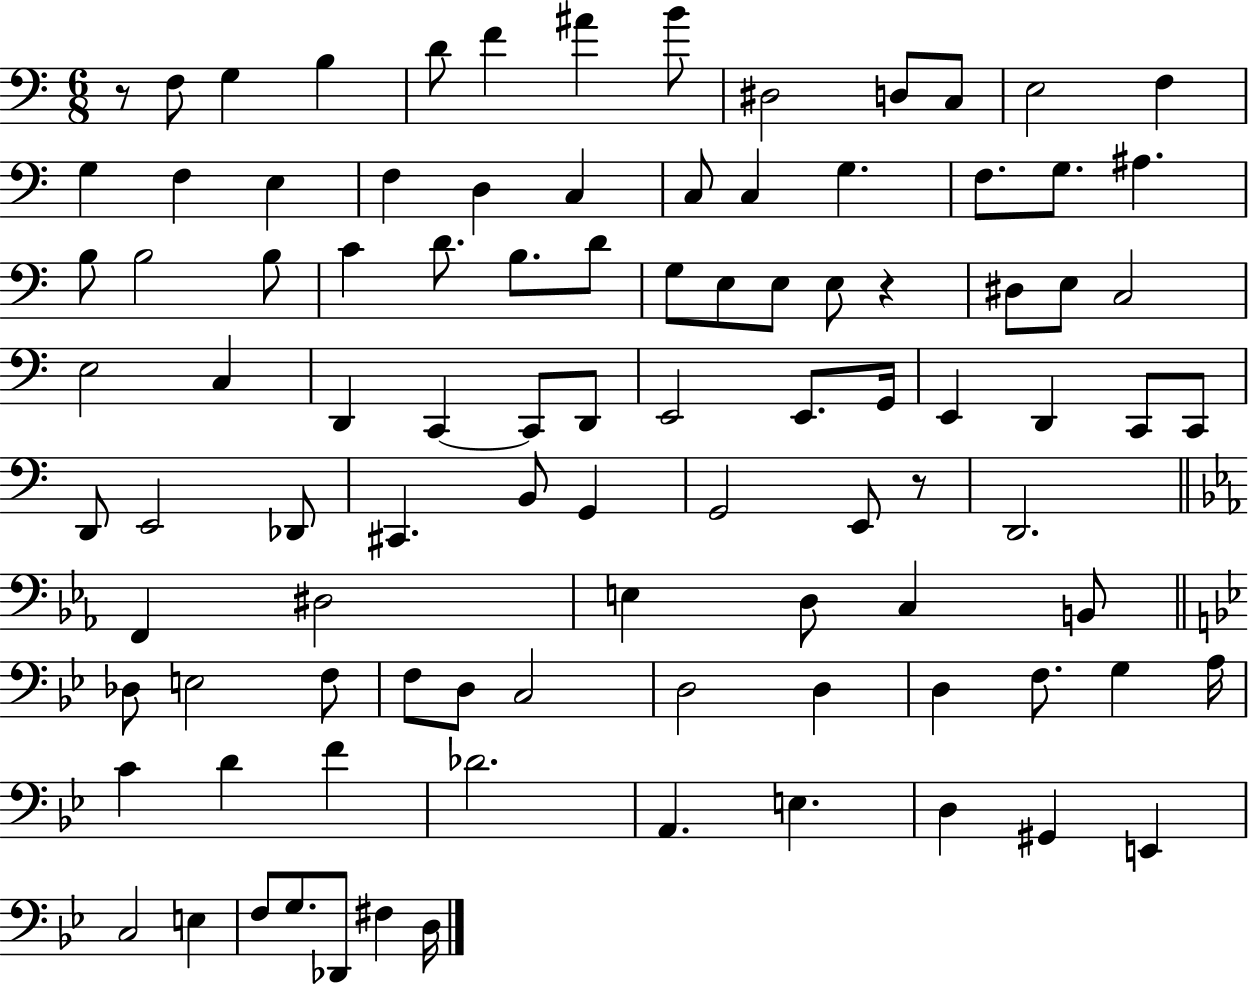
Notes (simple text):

R/e F3/e G3/q B3/q D4/e F4/q A#4/q B4/e D#3/h D3/e C3/e E3/h F3/q G3/q F3/q E3/q F3/q D3/q C3/q C3/e C3/q G3/q. F3/e. G3/e. A#3/q. B3/e B3/h B3/e C4/q D4/e. B3/e. D4/e G3/e E3/e E3/e E3/e R/q D#3/e E3/e C3/h E3/h C3/q D2/q C2/q C2/e D2/e E2/h E2/e. G2/s E2/q D2/q C2/e C2/e D2/e E2/h Db2/e C#2/q. B2/e G2/q G2/h E2/e R/e D2/h. F2/q D#3/h E3/q D3/e C3/q B2/e Db3/e E3/h F3/e F3/e D3/e C3/h D3/h D3/q D3/q F3/e. G3/q A3/s C4/q D4/q F4/q Db4/h. A2/q. E3/q. D3/q G#2/q E2/q C3/h E3/q F3/e G3/e. Db2/e F#3/q D3/s